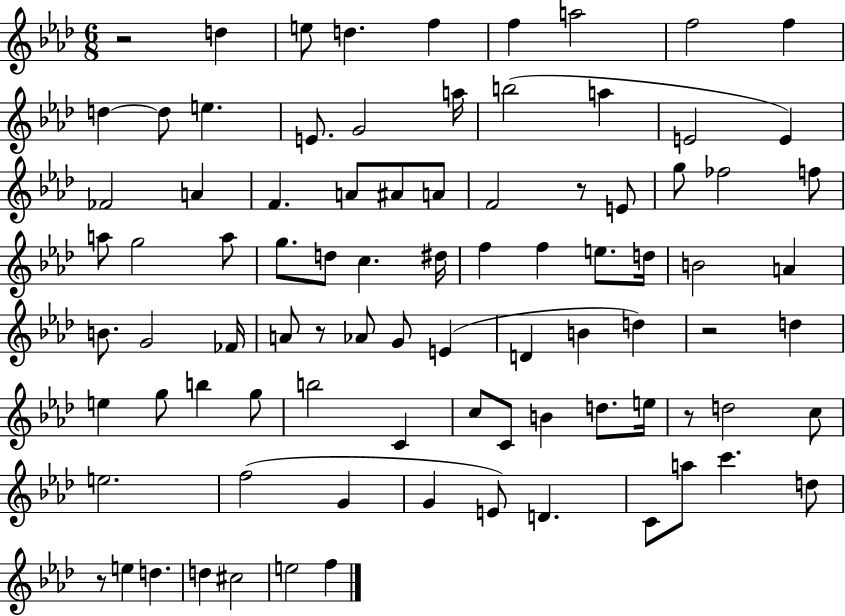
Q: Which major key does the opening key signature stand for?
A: Ab major